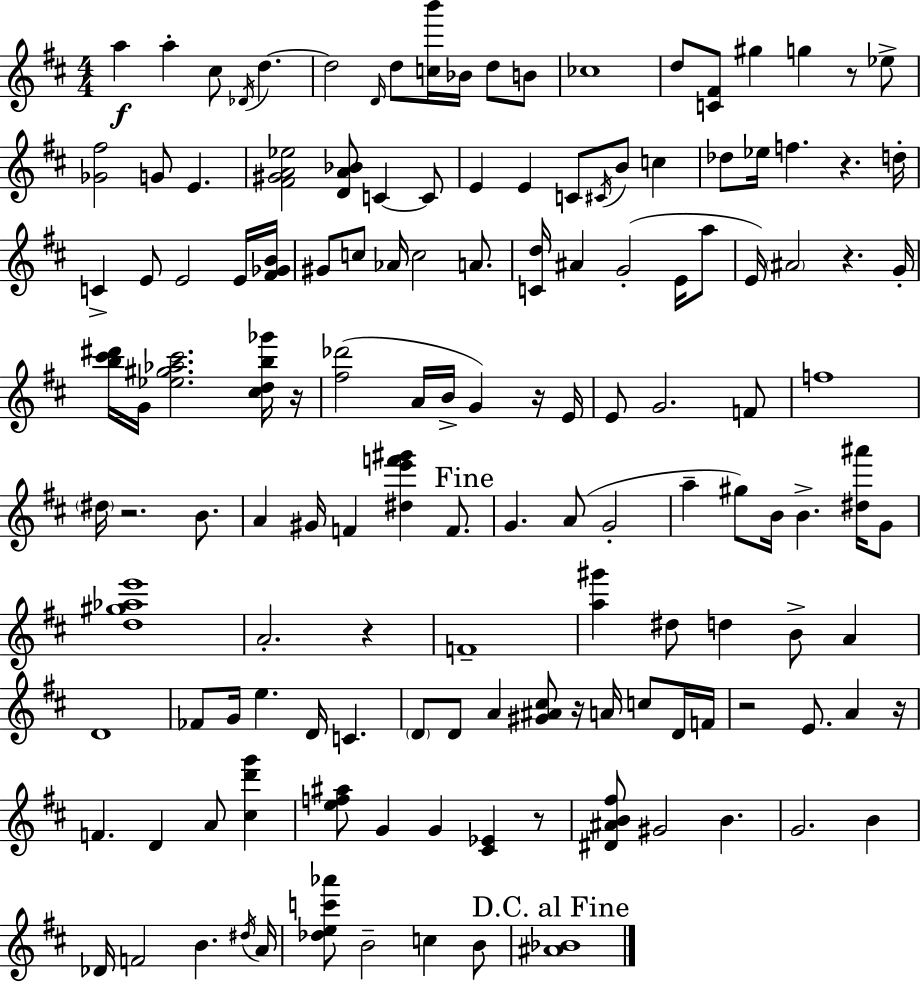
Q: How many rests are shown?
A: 11